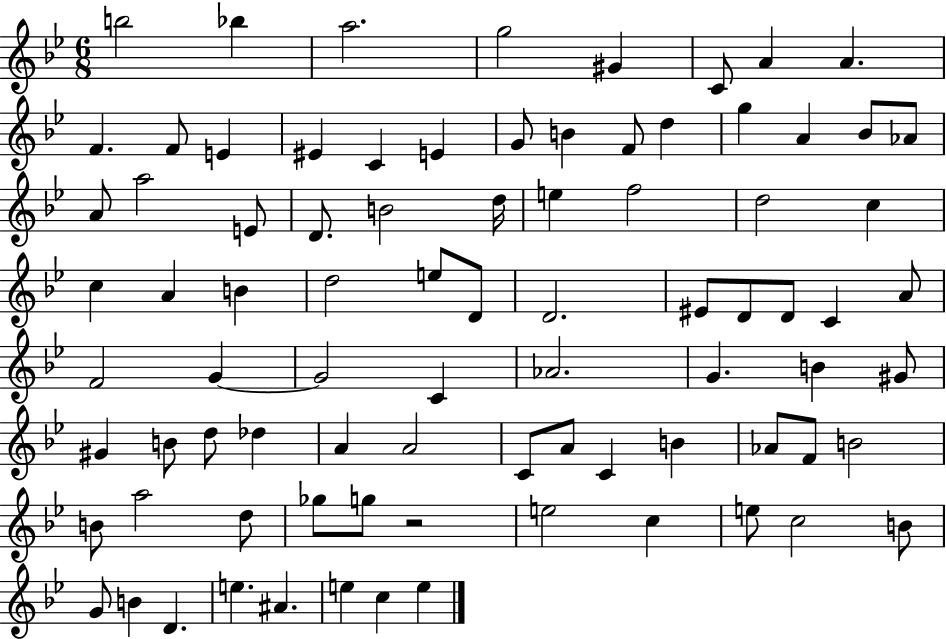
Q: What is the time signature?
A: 6/8